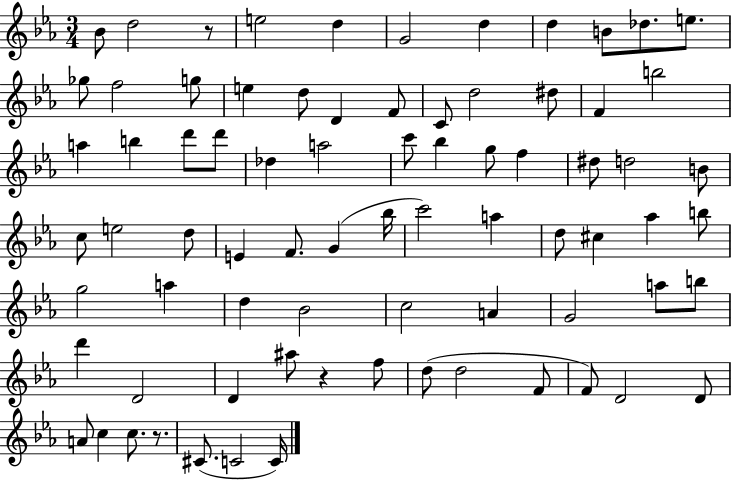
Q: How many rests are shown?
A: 3